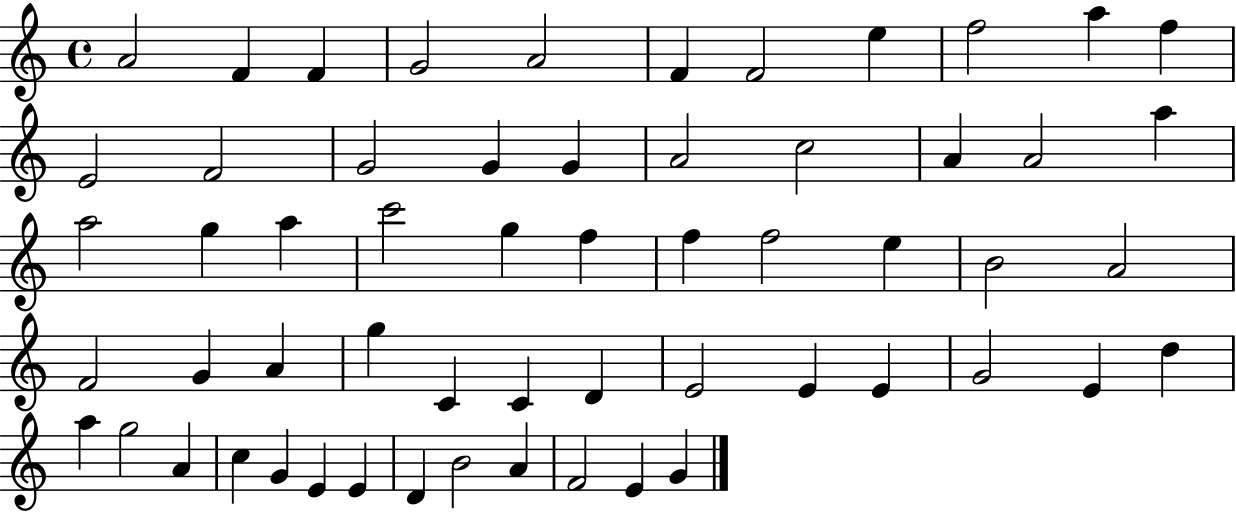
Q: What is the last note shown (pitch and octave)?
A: G4